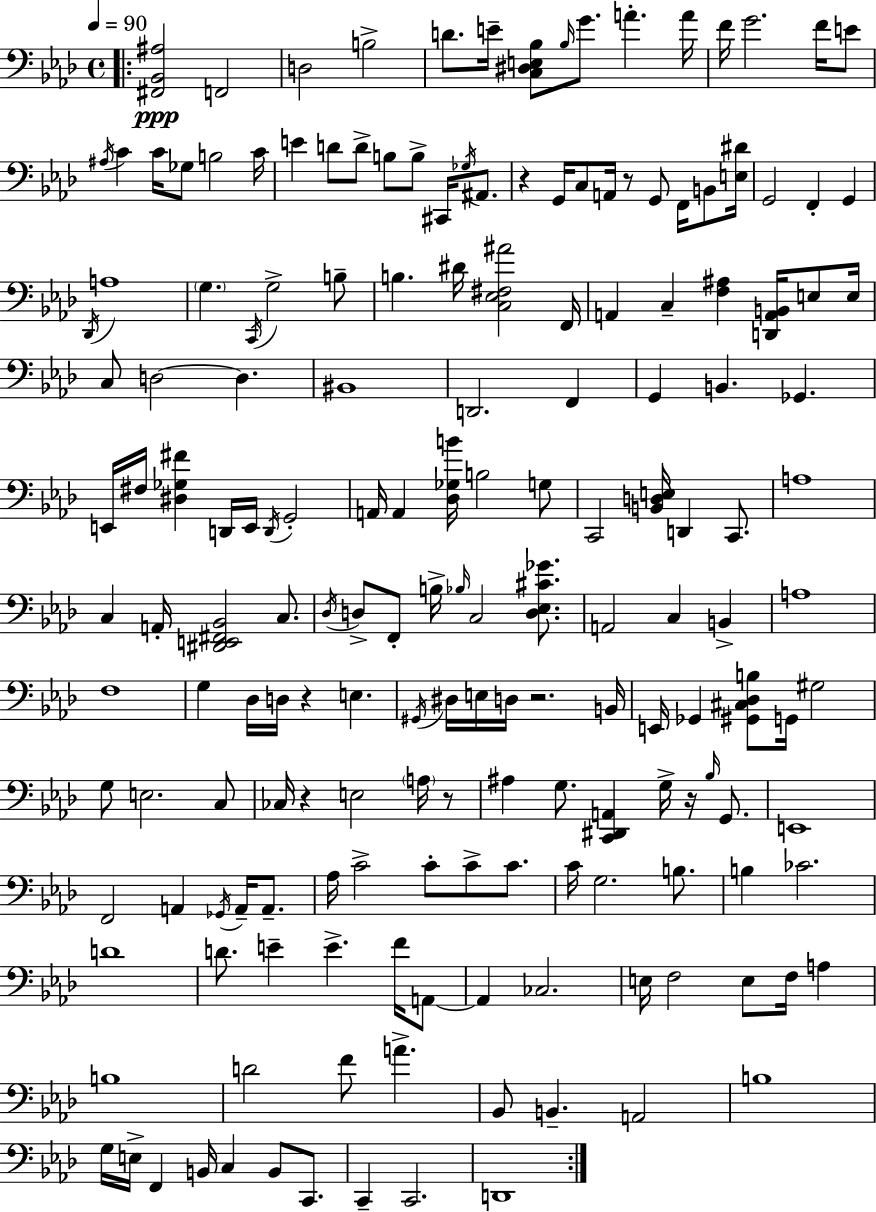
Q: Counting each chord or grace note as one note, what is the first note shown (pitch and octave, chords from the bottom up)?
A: [F#2,Bb2,A#3]